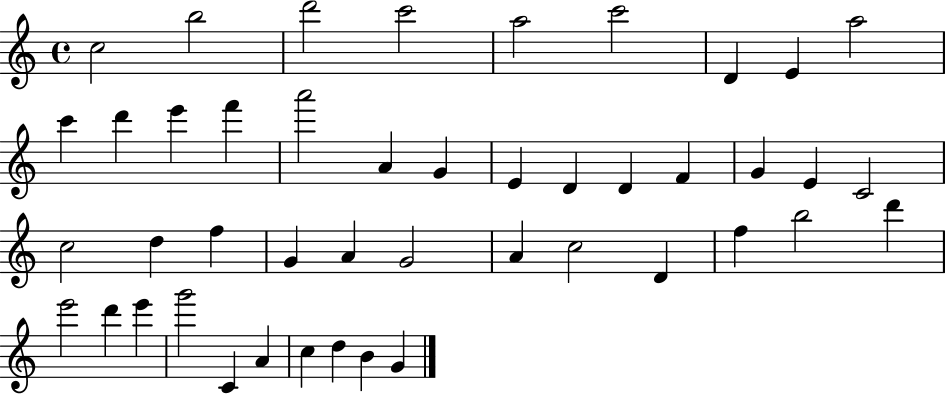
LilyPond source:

{
  \clef treble
  \time 4/4
  \defaultTimeSignature
  \key c \major
  c''2 b''2 | d'''2 c'''2 | a''2 c'''2 | d'4 e'4 a''2 | \break c'''4 d'''4 e'''4 f'''4 | a'''2 a'4 g'4 | e'4 d'4 d'4 f'4 | g'4 e'4 c'2 | \break c''2 d''4 f''4 | g'4 a'4 g'2 | a'4 c''2 d'4 | f''4 b''2 d'''4 | \break e'''2 d'''4 e'''4 | g'''2 c'4 a'4 | c''4 d''4 b'4 g'4 | \bar "|."
}